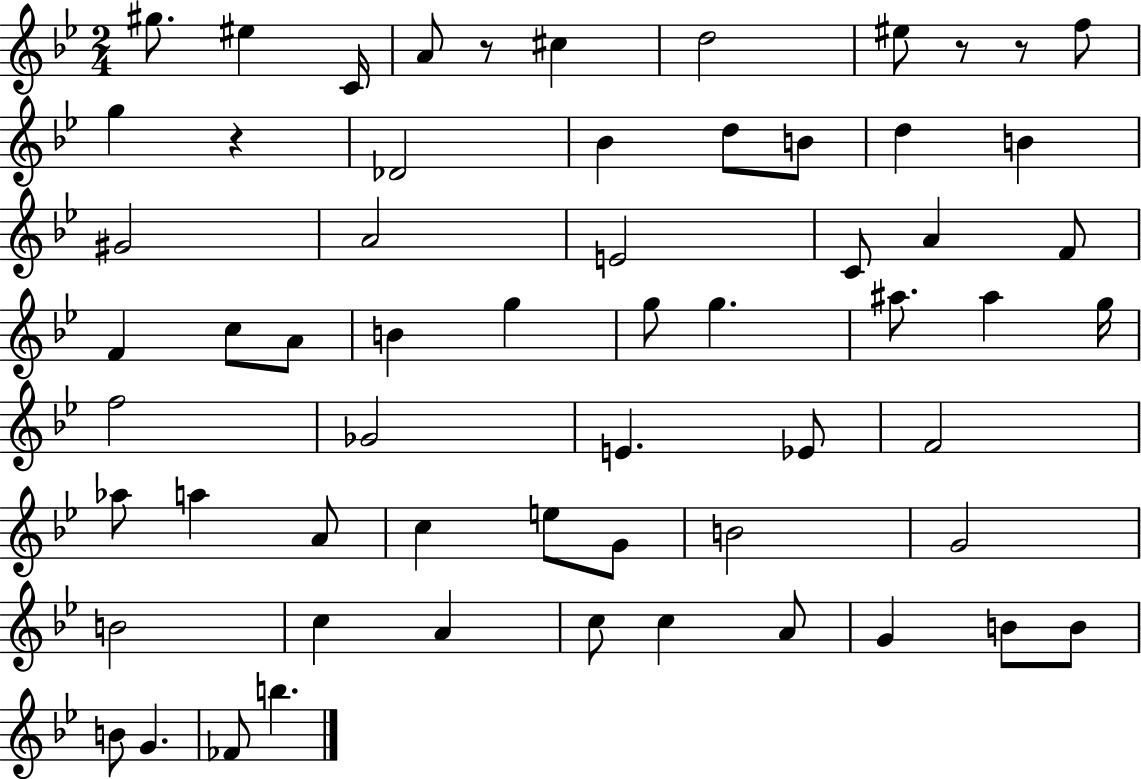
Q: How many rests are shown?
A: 4